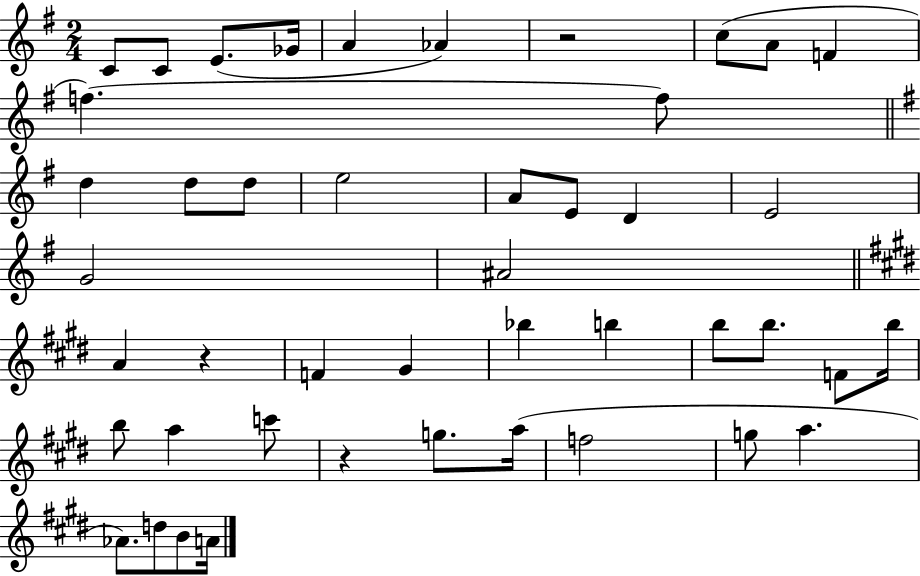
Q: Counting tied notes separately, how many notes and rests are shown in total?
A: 45